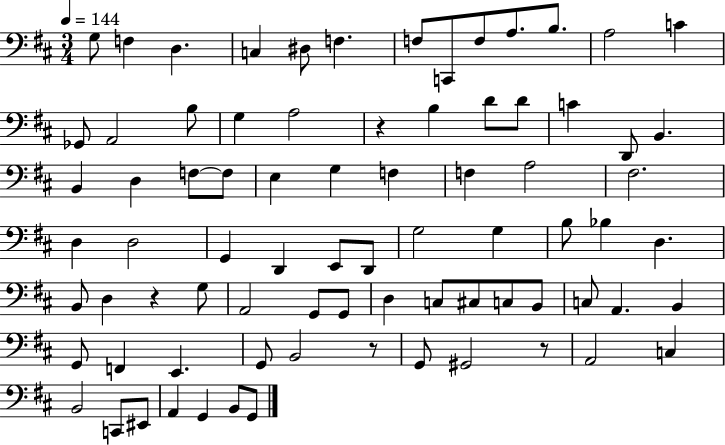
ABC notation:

X:1
T:
M:3/4
L:1/8
Q:1/4=144
K:D clef=bass
G, =F,2 D,3 | =C,2 ^D, =F,3 | =F, =C,, =F, A,3/2 B,3/2 | A,4 =C2 |
_G,, A,,4 B, | G,2 A,4 | z2 B,2 D D | =C2 D,, B,,3 |
B,,2 D,2 =F,- =F, | E,2 G,2 =F,2 | =F,2 A,4 | F,6 |
D,2 D,4 | G,,2 D,,2 E,, D,, | G,4 G,2 | B, _B,2 D,3 |
B,, D,2 z2 G, | A,,4 G,, G,, | D,2 =C, ^C, =C, B,, | =C, A,,3 B,,2 |
G,, =F,,2 E,,3 | G,, B,,4 z | G,, ^G,,4 z | A,,4 =C,2 |
B,,4 =C,, ^E,, | A,,2 G,,2 B,, G,, |]